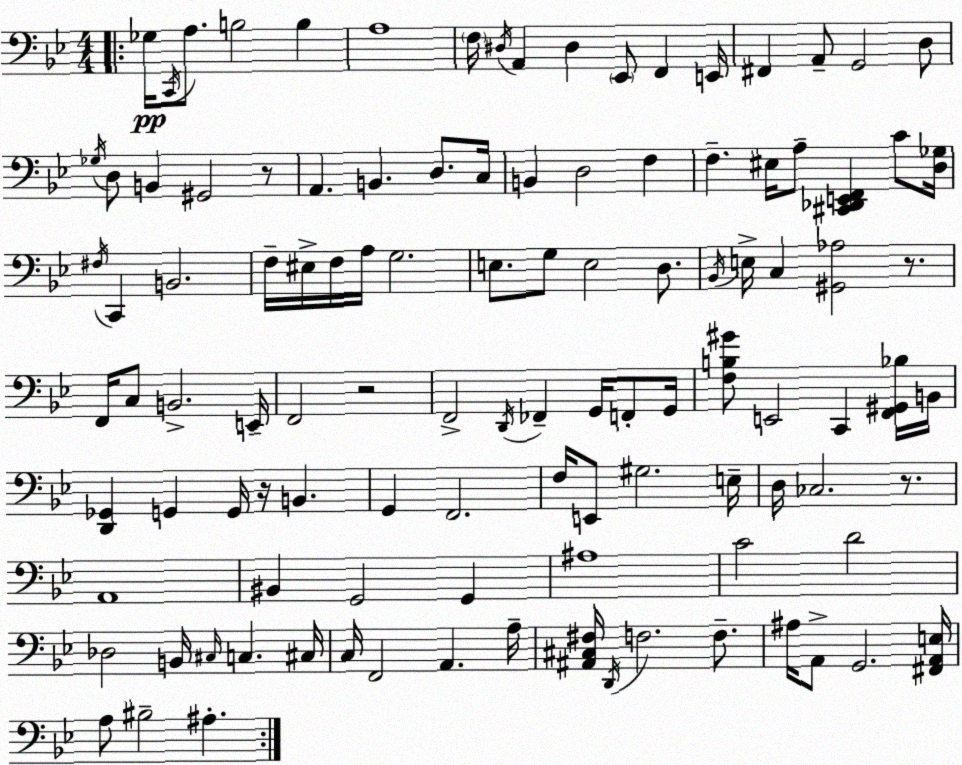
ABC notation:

X:1
T:
M:4/4
L:1/8
K:Gm clef=bass
|: !pp!_G,/2 {/C,,/2} A,3/2 =B,4 =B,2 | A,8 | F,/2 {/^D,/2} A,,2 ^D,2 E,, F,,2 =E,,/2 | ^F,,2 !tenuto!A,, G,,4 D, |
{/_G,/2} D, =B,,2 ^G,,4 z | A,,3 =B,,3 D,3/2 C,/2 | =B,,2 D,4 F,2 | !tenuto!F,3 ^E,/2 !tenuto!A, [^C,,_D,,=E,,F,,]2 =C [=D,_G,]/2 |
{/^F,/2} C,,2 =B,,6 | !tenuto!F,/2 !accent!^E,/2 F,/2 A,/2 G,6 | =E,3/2 G, =E,4 D,3/2 | {/B,,/2} !accent!=E,/2 C,2 [^G,,_A,]4 z3/2 |
F,,/2 C, !accent!=B,,6 !tenuto!=E,,/2 | F,,4 z4 | !accent!F,,4 {/D,,/2} !tenuto!_F,,2 G,,/2 .=F,, G,,/2 | [F,=B,^G] =E,,4 C,,2 [F,,^G,,_B,]/2 =B,,/2 |
[D,,_G,,]2 =G,,2 =G,,/2 z/2 =B,,3 | G,,2 F,,6 | F,/2 =E,, ^G,6 !tenuto!=E,/2 | D,/2 _C,6 z3/2 |
A,,8 | ^B,,2 G,,4 G,,2 | ^A,8 | C4 D4 |
_D,4 =B,,/2 {^C,/2} =C,3 ^C,/2 | C,/2 F,,4 A,,3 !tenuto!A,/2 | [^A,,^C,^F,]/2 {/D,,/2} =F,6 !tenuto!=F,3/2 | ^A,/2 !accent!=A,, G,,6 [^F,,=A,,=E,]/2 |
A, !tenuto!^B,4 .^A,3 :|